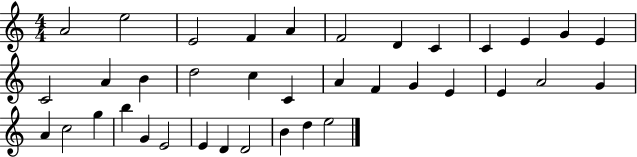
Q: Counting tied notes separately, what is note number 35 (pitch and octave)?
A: B4